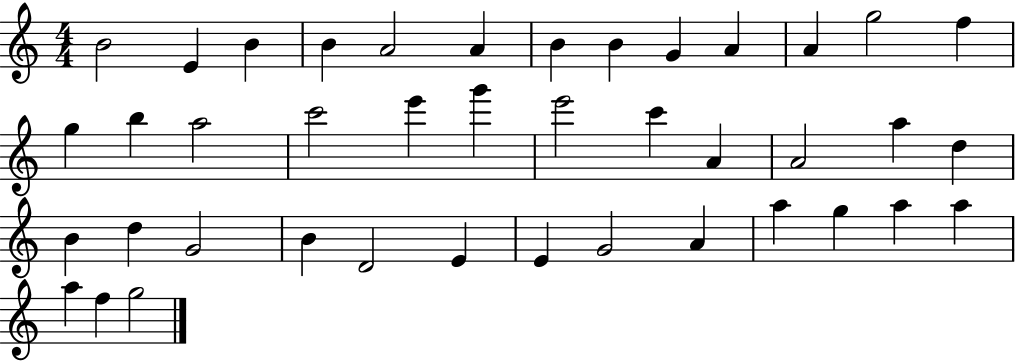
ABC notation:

X:1
T:
M:4/4
L:1/8
K:C
B4 E2 B2 | B2 A4 A2 | B2 B2 G2 A2 | A2 g4 f2 |
g2 b2 a4 | c'4 e'2 g'2 | e'4 c'2 A2 | A4 a2 d2 |
B2 d2 G4 | B2 D4 E2 | E2 G4 A2 | a2 g2 a2 a2 |
a2 f2 g4 |]